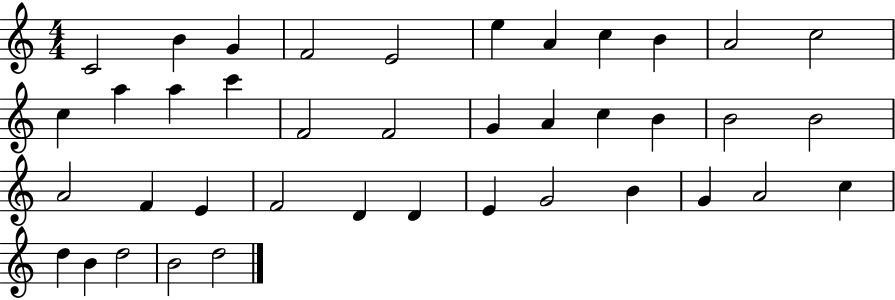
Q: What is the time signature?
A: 4/4